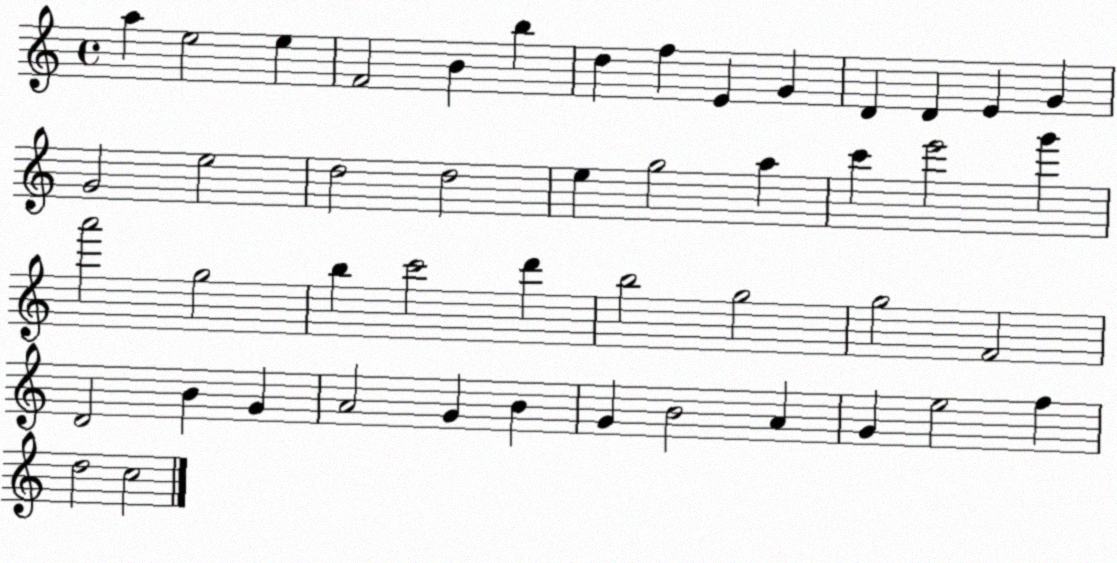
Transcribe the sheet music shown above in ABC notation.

X:1
T:
M:C
L:1/8
K:C
a2 e4 e2 | F4 B2 b2 | d2 f2 E2 G2 | D2 D2 E2 G2 |
G4 e4 | d4 d4 | e2 g4 a2 | c'2 e'4 g'2 |
a'4 g4 | b2 c'4 d'2 | b4 g4 | g4 F4 |
D4 B2 G2 | A4 G2 B2 | G2 B4 A2 | G2 e4 f2 |
d4 c4 |]